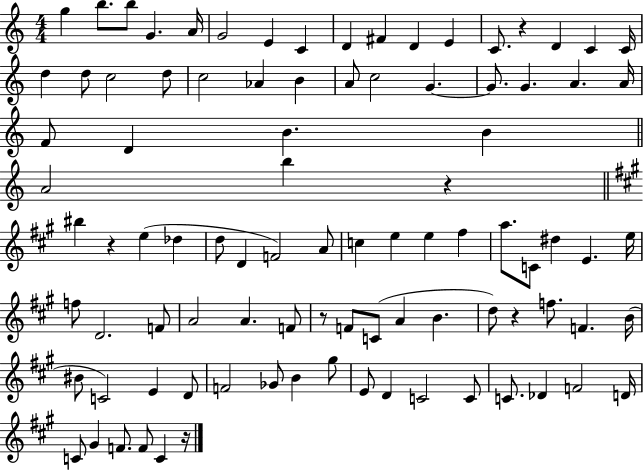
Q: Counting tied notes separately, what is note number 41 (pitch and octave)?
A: D4